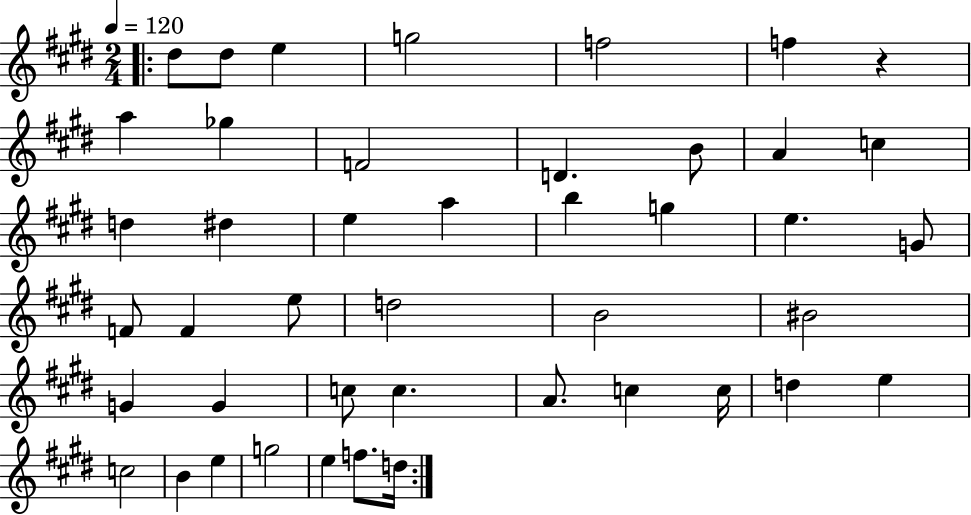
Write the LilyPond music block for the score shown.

{
  \clef treble
  \numericTimeSignature
  \time 2/4
  \key e \major
  \tempo 4 = 120
  \repeat volta 2 { \bar ".|:" dis''8 dis''8 e''4 | g''2 | f''2 | f''4 r4 | \break a''4 ges''4 | f'2 | d'4. b'8 | a'4 c''4 | \break d''4 dis''4 | e''4 a''4 | b''4 g''4 | e''4. g'8 | \break f'8 f'4 e''8 | d''2 | b'2 | bis'2 | \break g'4 g'4 | c''8 c''4. | a'8. c''4 c''16 | d''4 e''4 | \break c''2 | b'4 e''4 | g''2 | e''4 f''8. d''16 | \break }
}